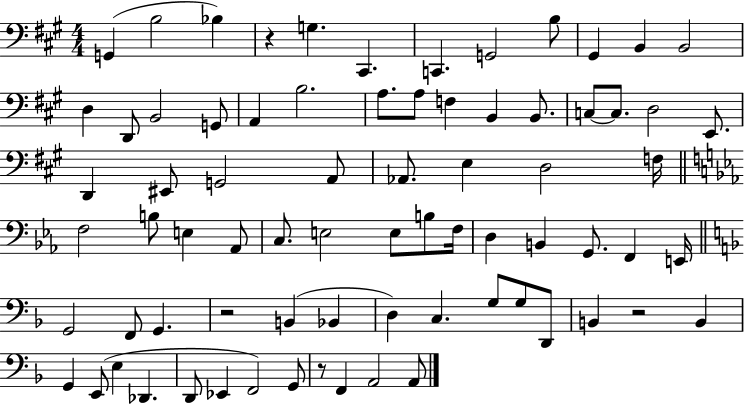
{
  \clef bass
  \numericTimeSignature
  \time 4/4
  \key a \major
  g,4( b2 bes4) | r4 g4. cis,4. | c,4. g,2 b8 | gis,4 b,4 b,2 | \break d4 d,8 b,2 g,8 | a,4 b2. | a8. a8 f4 b,4 b,8. | c8~ c8. d2 e,8. | \break d,4 eis,8 g,2 a,8 | aes,8. e4 d2 f16 | \bar "||" \break \key ees \major f2 b8 e4 aes,8 | c8. e2 e8 b8 f16 | d4 b,4 g,8. f,4 e,16 | \bar "||" \break \key f \major g,2 f,8 g,4. | r2 b,4( bes,4 | d4) c4. g8 g8 d,8 | b,4 r2 b,4 | \break g,4 e,8( e4 des,4. | d,8 ees,4 f,2) g,8 | r8 f,4 a,2 a,8 | \bar "|."
}